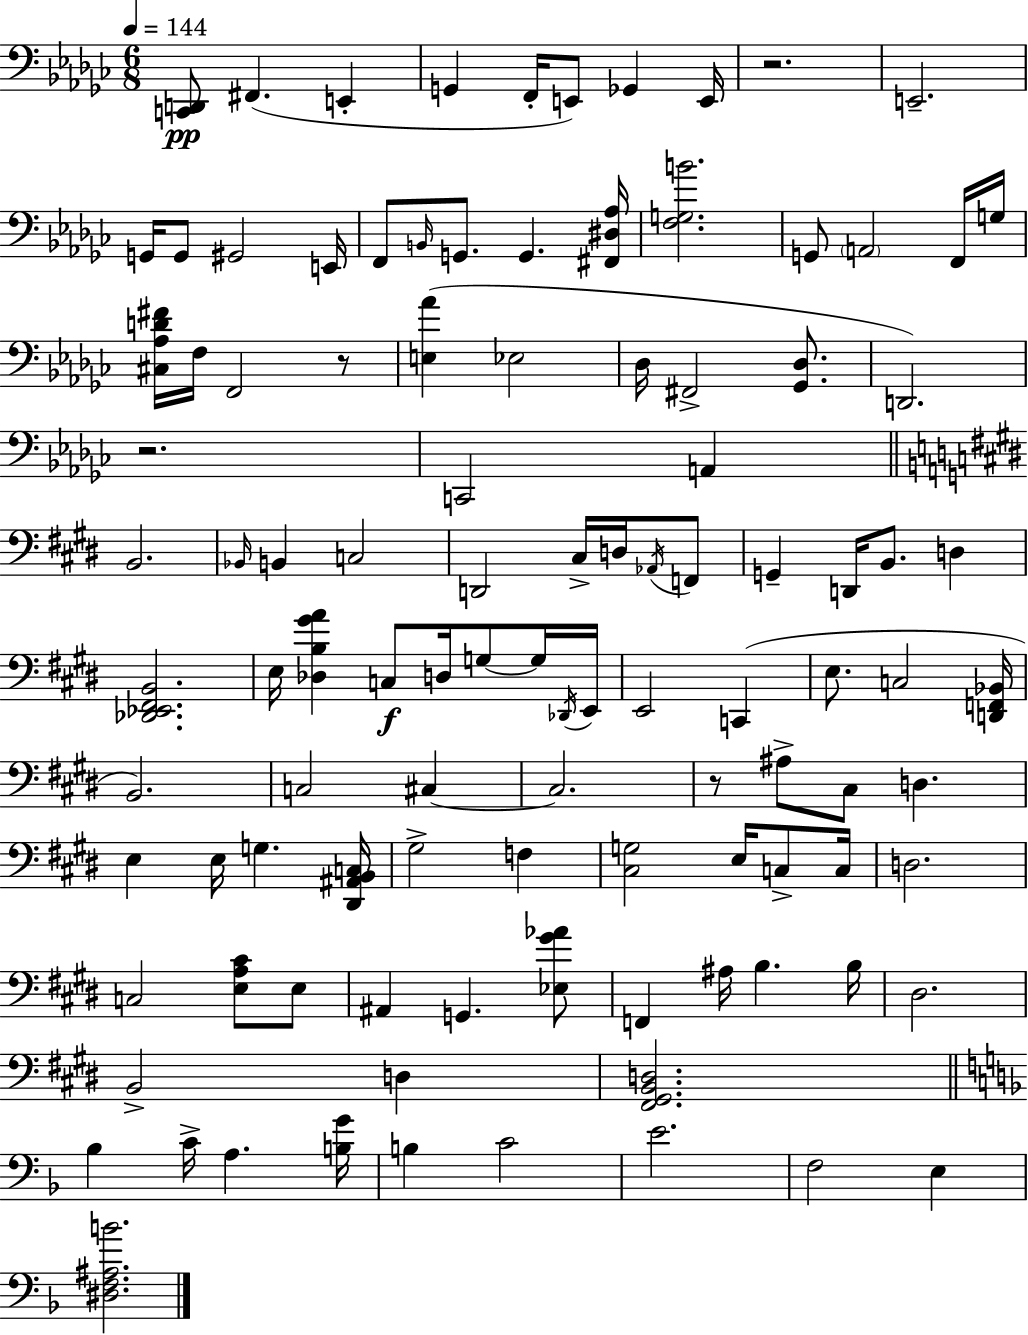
X:1
T:
M:6/8
L:1/8
Q:1/4=144
K:Ebm clef=bass
!pp![=C,,=D,,] (^F,,3 .=E,,2 | =G,,2 .F,,/2 =E,,) _G,,2 =E,,/2 | z6 | !tenuto!=E,,6 |
=G,,/2 =G,, ^G,,4 =E,,/2 | F,, {=B,,/2} =G,,3/2 =G,,3 [^F,,^D,A,]/2 | [F,=G,=B]6 | =G,, =A,,4 F,,/2 =G,/2 |
[^C,A,=D^F]/2 =F,/2 =F,,4 z | ([=E,A]2 _E,4 | D,/2 !accent!^F,,4 [G,,D,]3/2 | =D,,6) |
z6 | =C,,4 =A,,2 ||
K:E clef=bass
B,,6 | {_B,,/2} =B,,2 =C,4 | =D,,4 !accent!C,/2 =D,/2 {/_A,,/2} =F,, | !tenuto!=G,,2 =D,,/2 B,,3/2 =D,2 |
[_D,,_E,,F,,B,,]6 | E,/2 [_D,B,GA]2 !f!=C, =D,/2 =G,- =G,/2 {/_D,,/2} E,,/2 | E,,4 (=C,,2 | E,3/2 =C,4 [=D,,=F,,_B,,]/2 |
B,,6) | =C,4 ^C,2- | C,6 | z !accent!^A, C, =D,3 |
E,2 E,/2 =G,3 [D,,^A,,B,,=C,]/2 | !accent!G,4 =F,2 | [C,=G,]4 E,/2 !accent!=C, =C,/2 | =D,6 |
=C,4 [E,A,^C] E, | ^A,,2 =G,,3 [_E,^G_A] | =F,,2 ^A,/2 B,3 B,/2 | D,6 |
!accent!B,,4 =D,2 | [F,,G,,B,,=D,]6 ||
K:F clef=bass
B,2 !accent!C/2 A,3 [=B,G]/2 | =B,2 C4 | E6 | F,4 E,2 |
[^D,F,^A,=B]6 |]